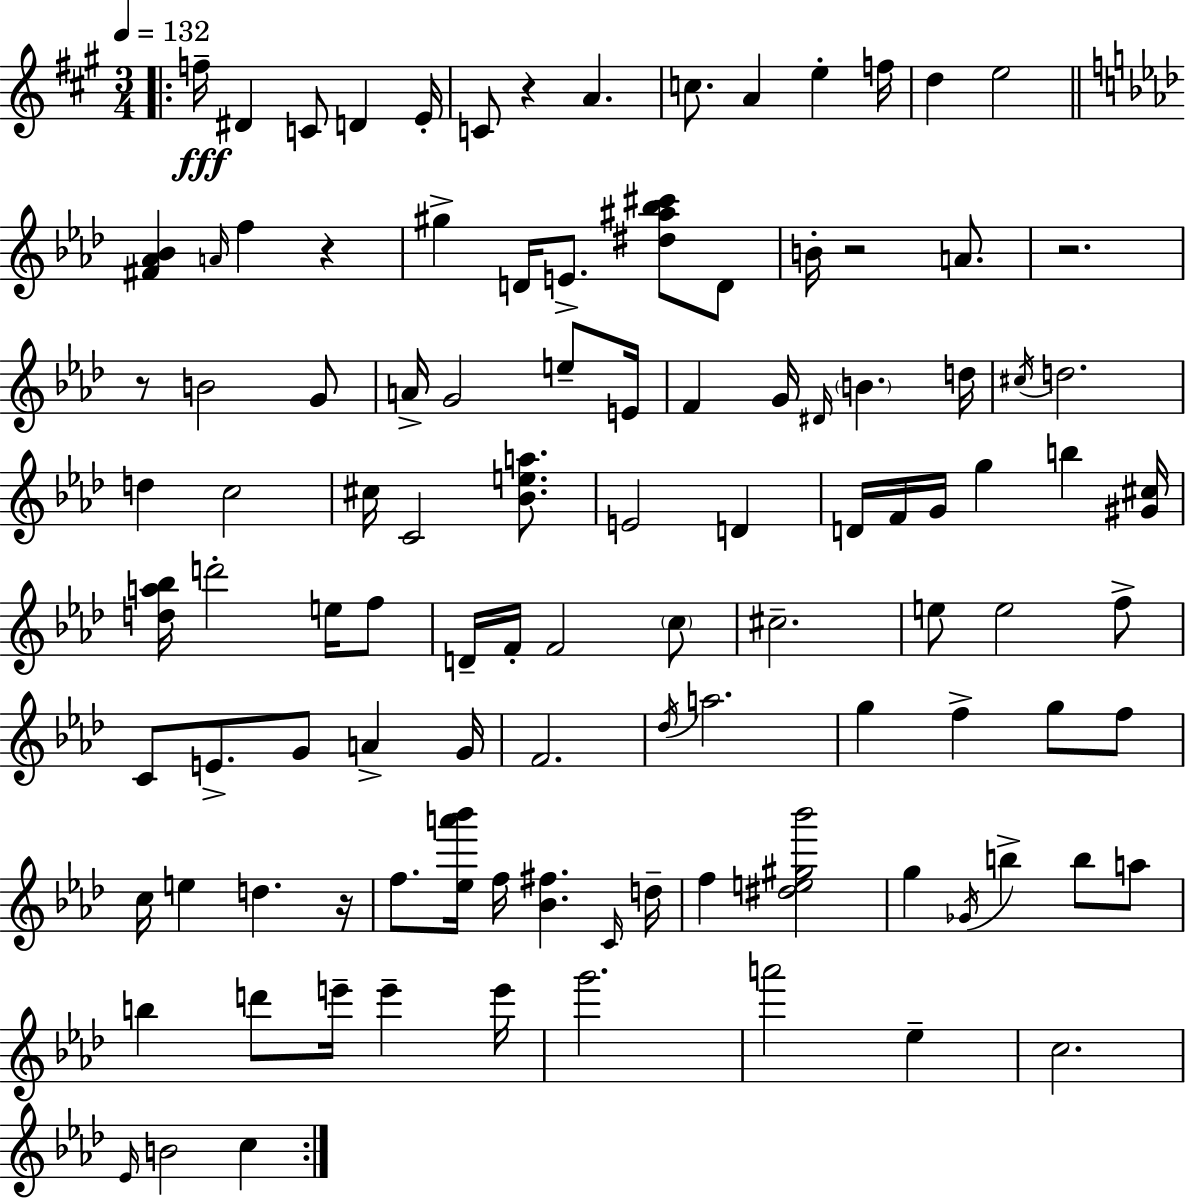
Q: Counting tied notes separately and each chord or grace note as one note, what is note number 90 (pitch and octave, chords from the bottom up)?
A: B5